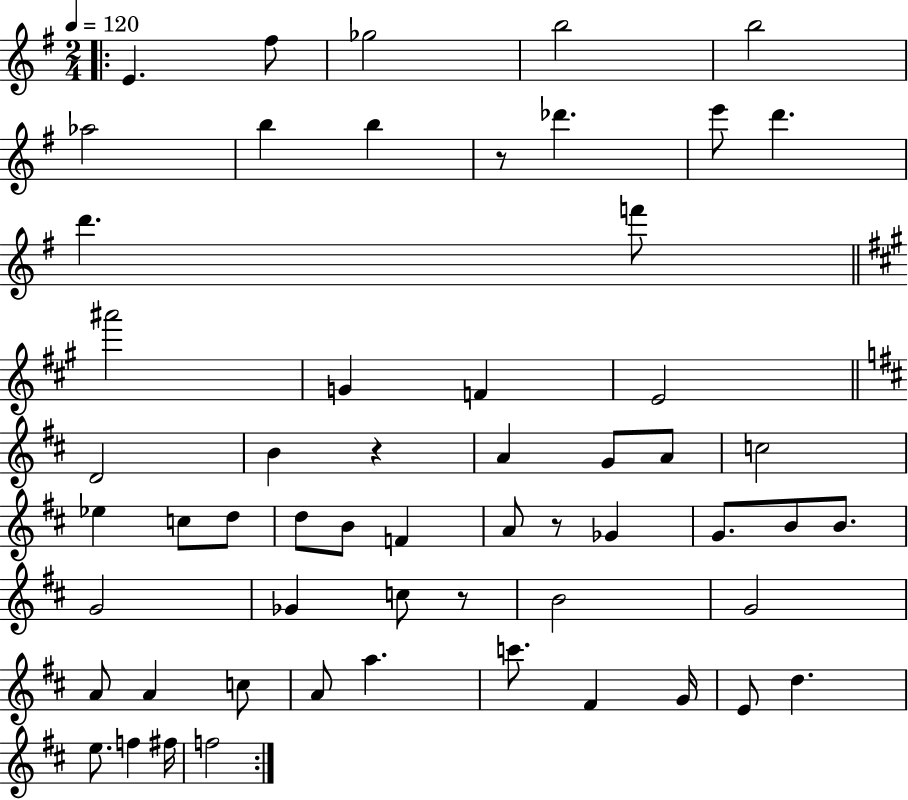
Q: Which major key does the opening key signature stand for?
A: G major